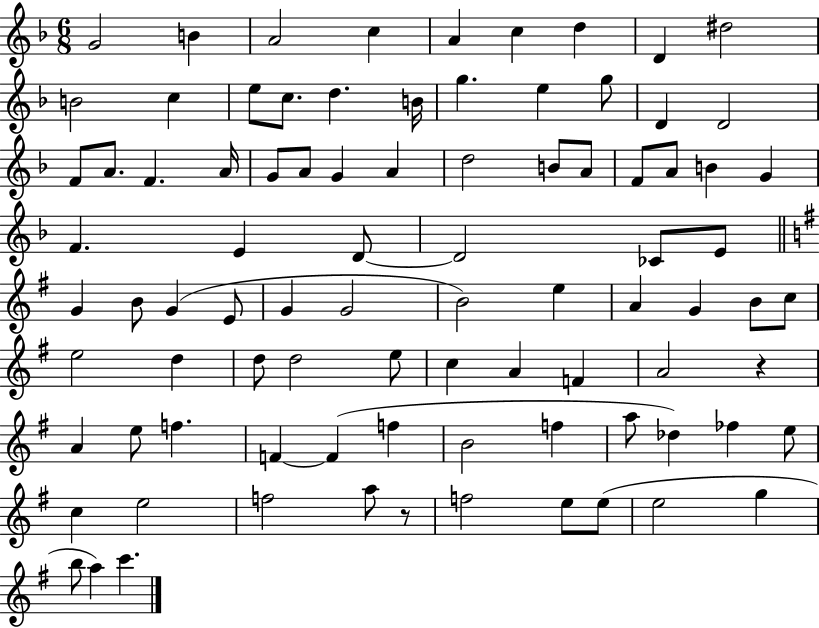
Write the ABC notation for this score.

X:1
T:
M:6/8
L:1/8
K:F
G4 =B2 | A4 c2 | A2 c2 d2 | D2 ^d4 |
=B4 c2 | e c3/2 d3 =B/2 | g3 e2 g | D2 D4 |
F A3/2 F3 A/2 | G A G2 A2 | d4 =B A | F A =B2 G2 |
F3 E2 D- | D4 _C E ||
K:G
G2 B (G2 E | G2 G4 | B4) e2 | A2 G2 B c |
e4 d2 | d d4 e | c2 A2 =F2 | A4 z2 |
A2 e =f3 | =F2- (=F2 =f2 | B4 =f2 | a _d2) _f2 e |
c2 e4 | =f4 a z | =f4 e (e | e4 g2 |
b a2) c'3 |]